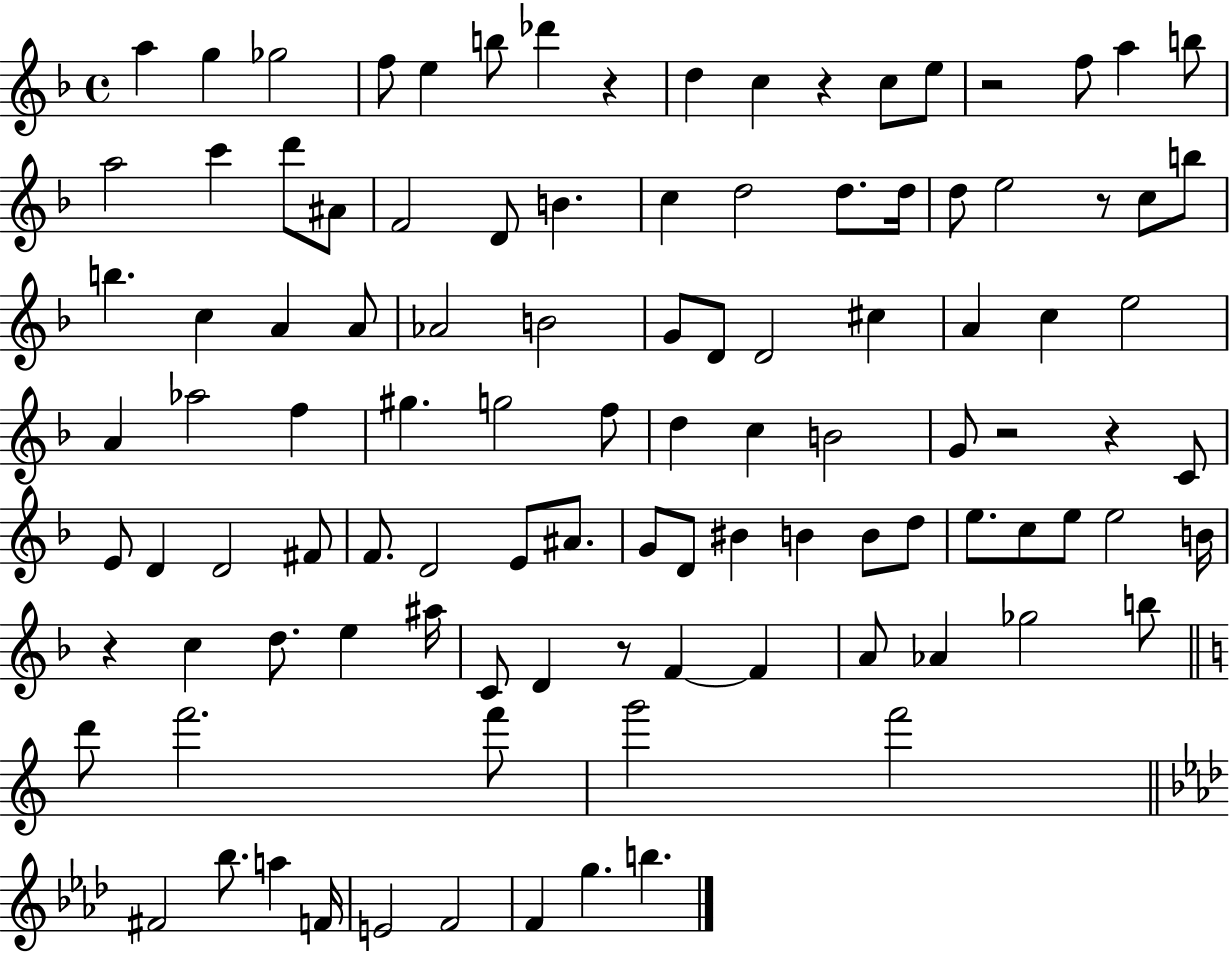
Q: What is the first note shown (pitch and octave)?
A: A5